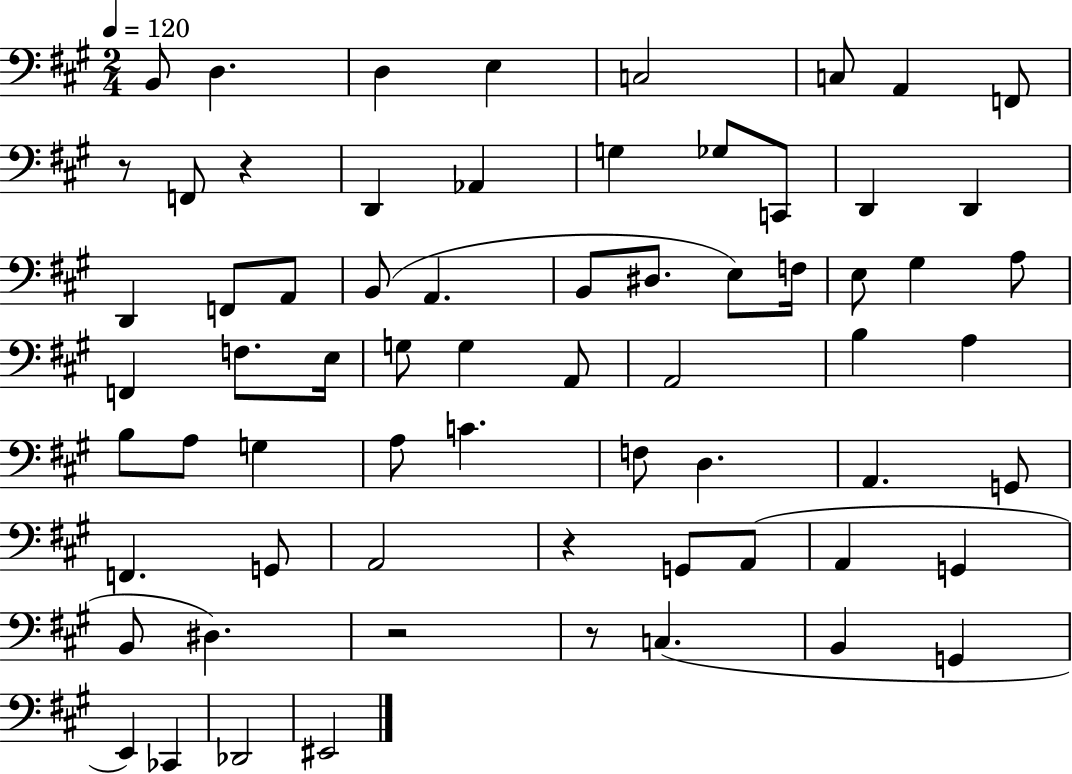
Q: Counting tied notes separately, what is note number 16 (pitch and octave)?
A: D2